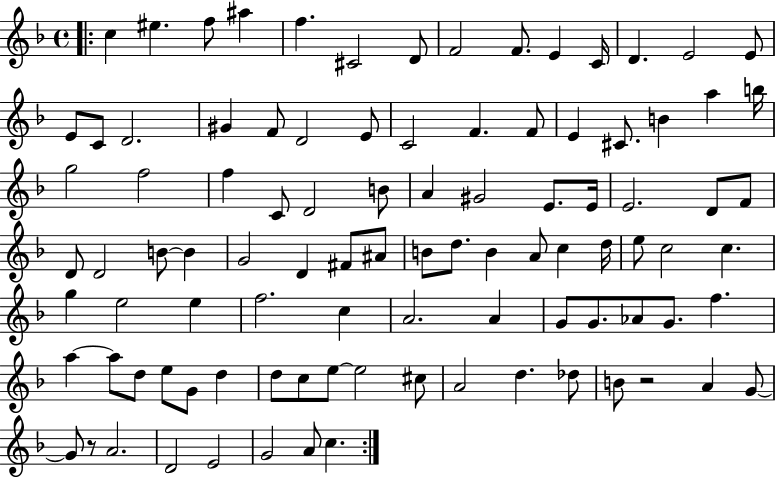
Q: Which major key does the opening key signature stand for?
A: F major